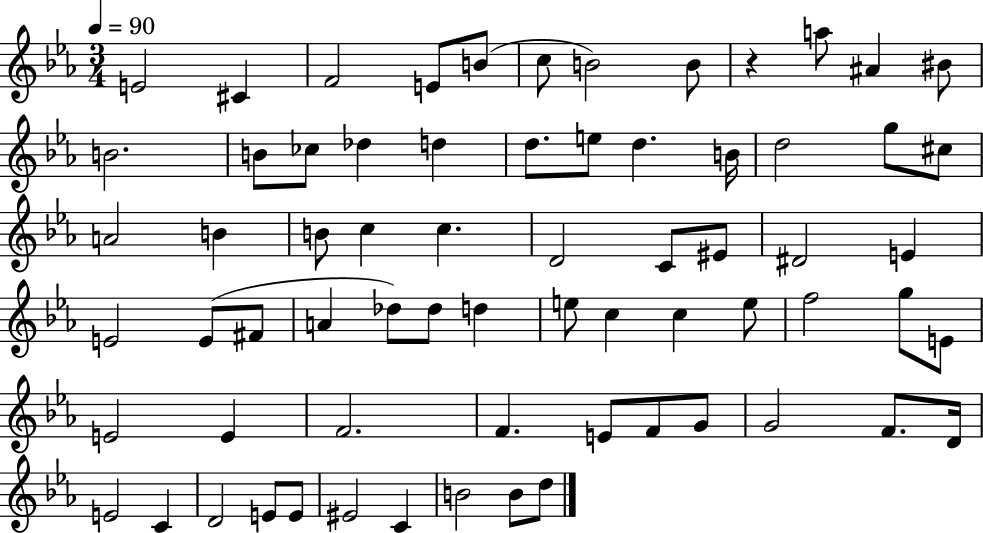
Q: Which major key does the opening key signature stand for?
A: Eb major